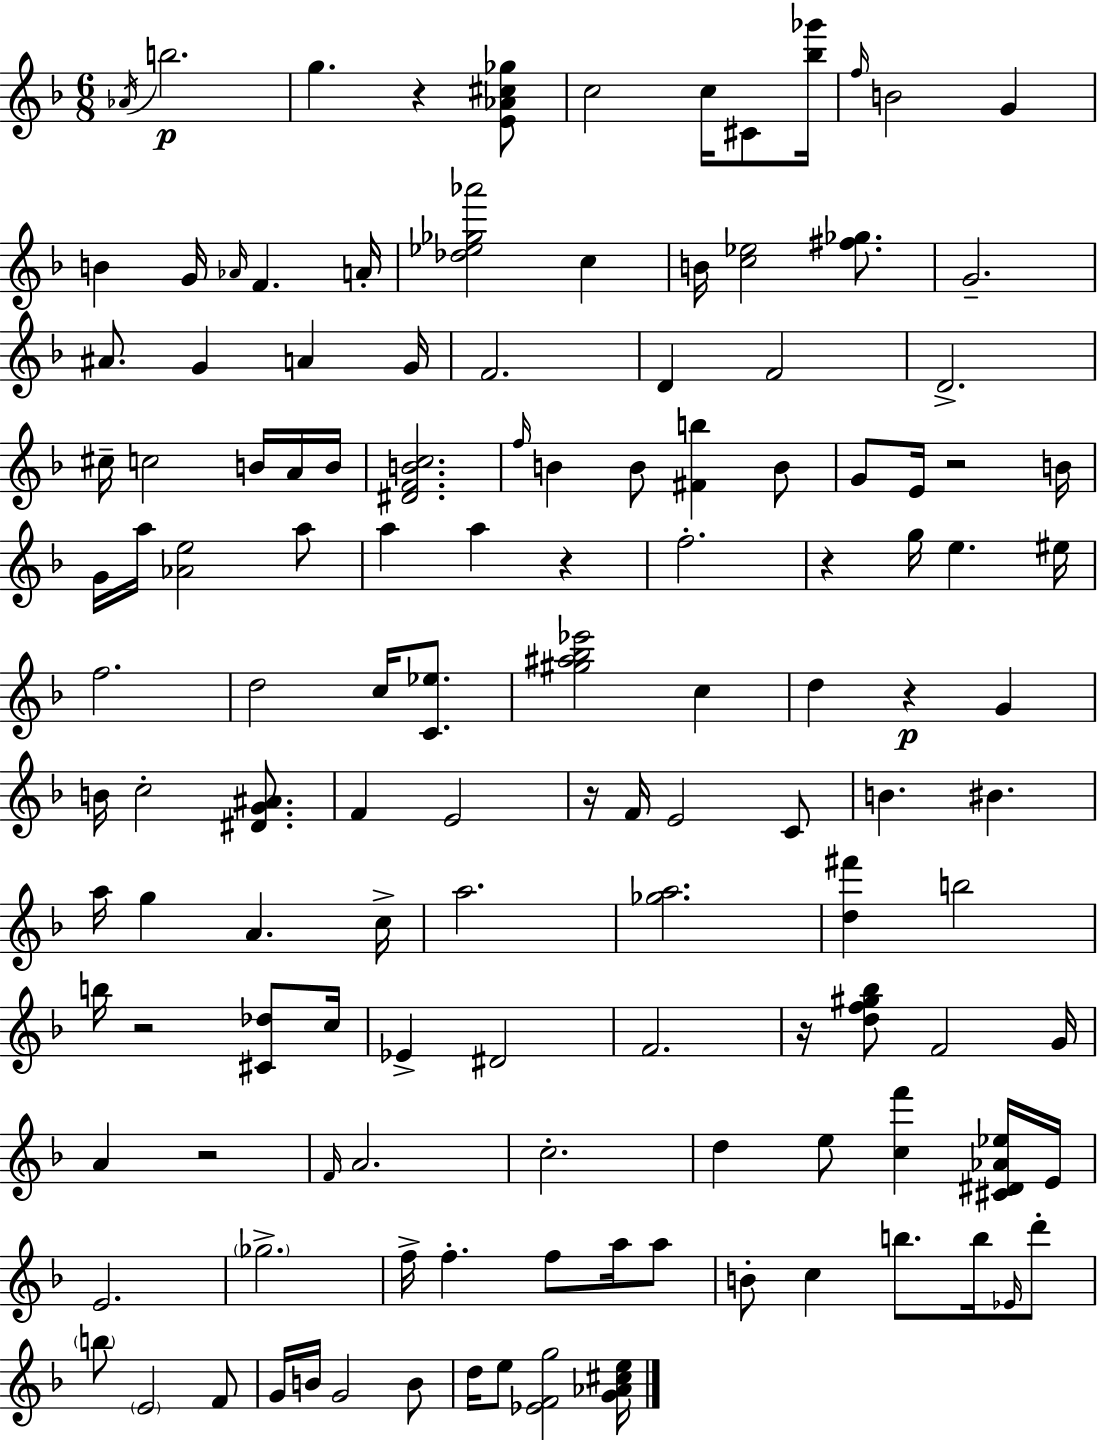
{Ab4/s} B5/h. G5/q. R/q [E4,Ab4,C#5,Gb5]/e C5/h C5/s C#4/e [Bb5,Gb6]/s {F5/s} B4/h G4/q B4/q G4/s {Ab4/s} F4/q. A4/s [Db5,Eb5,Gb5,Ab6]/h C5/q B4/s [C5,Eb5]/h [F#5,Gb5]/e. G4/h. A#4/e. G4/q A4/q G4/s F4/h. D4/q F4/h D4/h. C#5/s C5/h B4/s A4/s B4/s [D#4,F4,B4,C5]/h. {F5/s} B4/q B4/e [F#4,B5]/q B4/e G4/e E4/s R/h B4/s G4/s A5/s [Ab4,E5]/h A5/e A5/q A5/q R/q F5/h. R/q G5/s E5/q. E#5/s F5/h. D5/h C5/s [C4,Eb5]/e. [G#5,A#5,Bb5,Eb6]/h C5/q D5/q R/q G4/q B4/s C5/h [D#4,G4,A#4]/e. F4/q E4/h R/s F4/s E4/h C4/e B4/q. B#4/q. A5/s G5/q A4/q. C5/s A5/h. [Gb5,A5]/h. [D5,F#6]/q B5/h B5/s R/h [C#4,Db5]/e C5/s Eb4/q D#4/h F4/h. R/s [D5,F5,G#5,Bb5]/e F4/h G4/s A4/q R/h {F4/s} A4/h. C5/h. D5/q E5/e [C5,F6]/q [C#4,D#4,Ab4,Eb5]/s E4/s E4/h. Gb5/h. F5/s F5/q. F5/e A5/s A5/e B4/e C5/q B5/e. B5/s {Eb4/s} D6/e B5/e E4/h F4/e G4/s B4/s G4/h B4/e D5/s E5/e [Eb4,F4,G5]/h [G4,Ab4,C#5,E5]/s